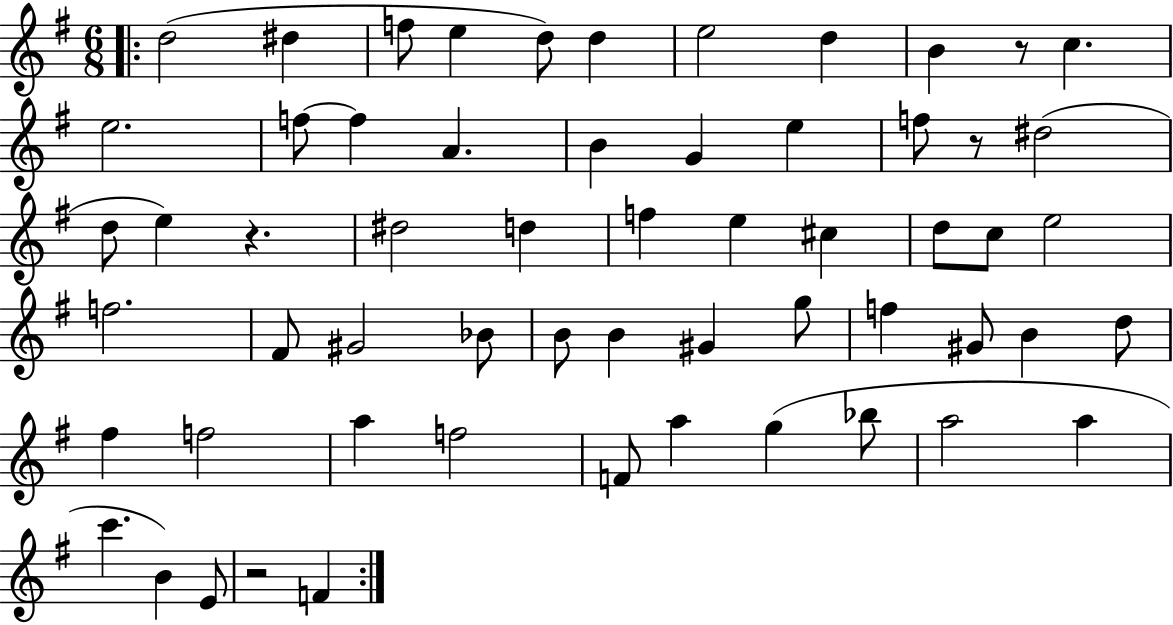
D5/h D#5/q F5/e E5/q D5/e D5/q E5/h D5/q B4/q R/e C5/q. E5/h. F5/e F5/q A4/q. B4/q G4/q E5/q F5/e R/e D#5/h D5/e E5/q R/q. D#5/h D5/q F5/q E5/q C#5/q D5/e C5/e E5/h F5/h. F#4/e G#4/h Bb4/e B4/e B4/q G#4/q G5/e F5/q G#4/e B4/q D5/e F#5/q F5/h A5/q F5/h F4/e A5/q G5/q Bb5/e A5/h A5/q C6/q. B4/q E4/e R/h F4/q